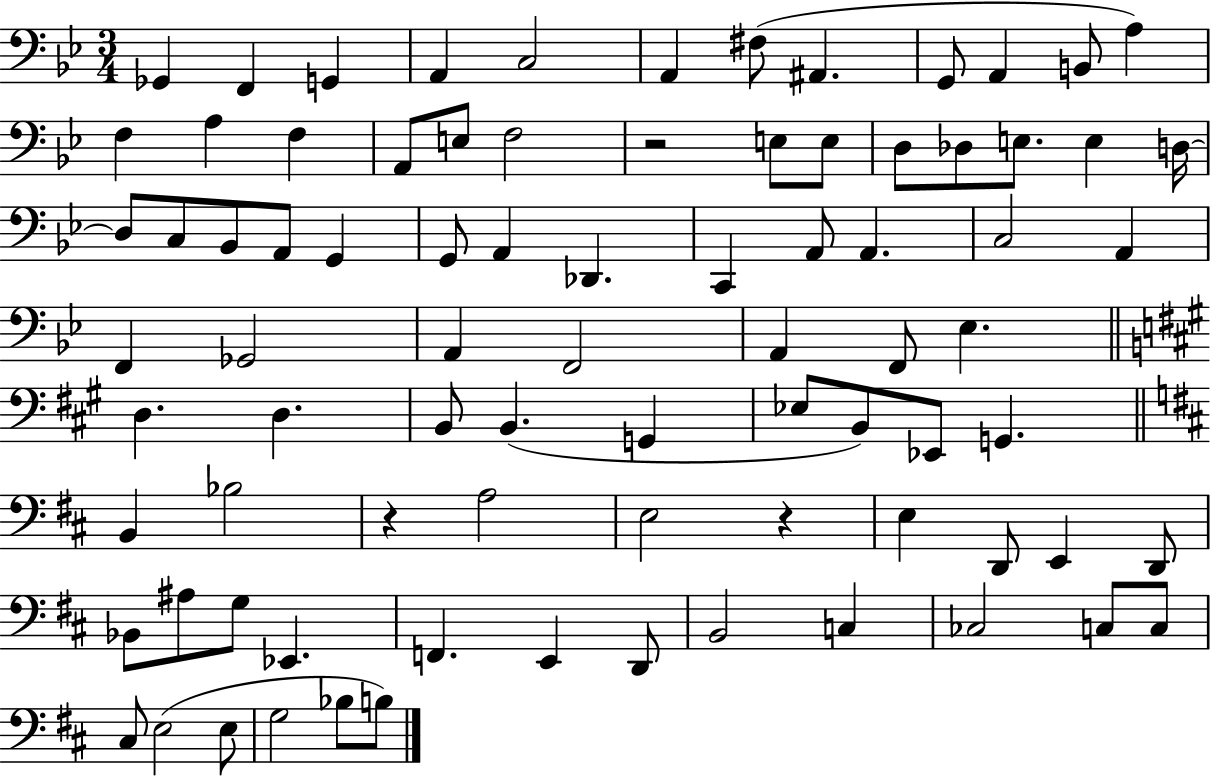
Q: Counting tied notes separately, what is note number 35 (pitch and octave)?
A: A2